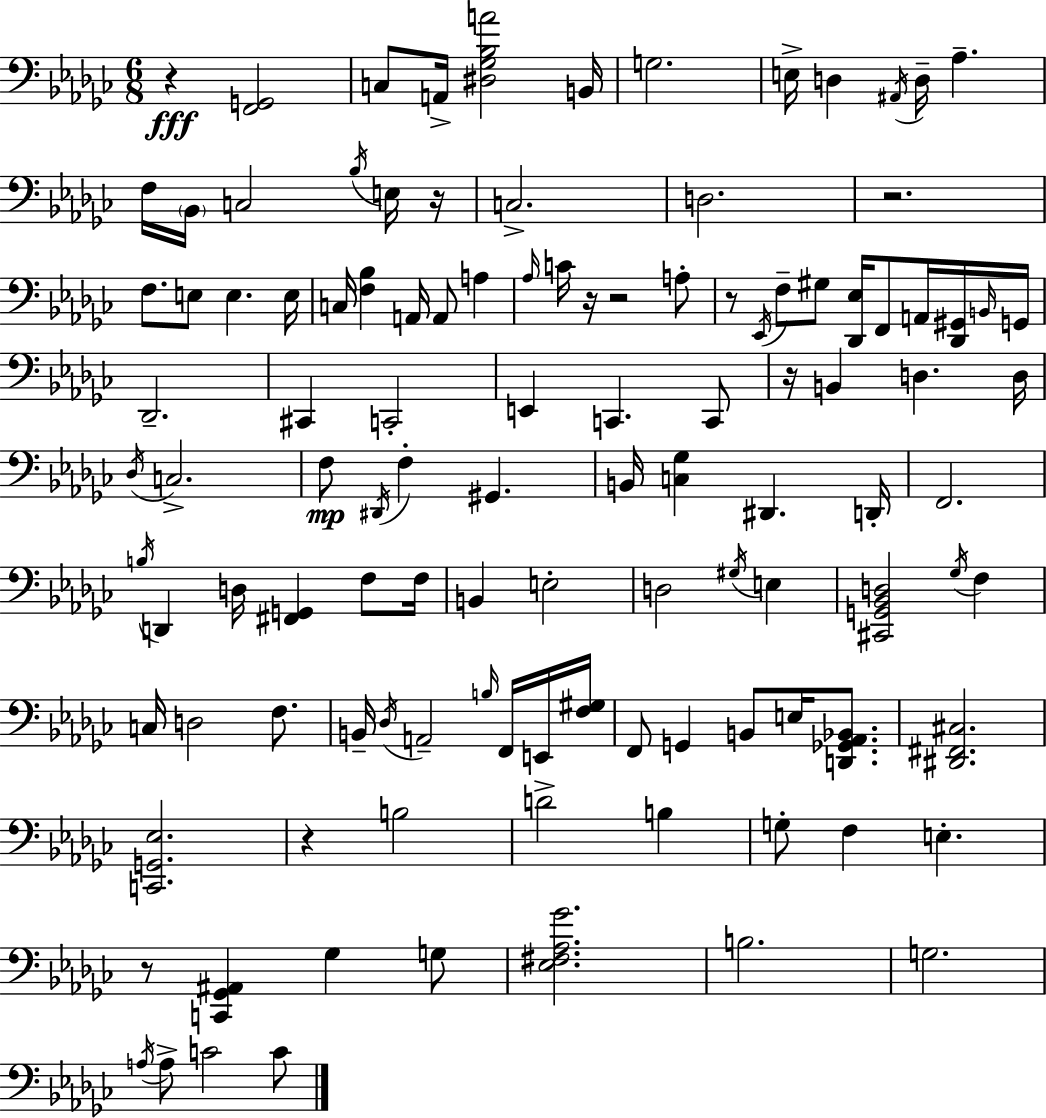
R/q [F2,G2]/h C3/e A2/s [D#3,Gb3,Bb3,A4]/h B2/s G3/h. E3/s D3/q {A#2/s} D3/s Ab3/q. F3/s Bb2/s C3/h {Bb3/s} E3/s R/s C3/h. D3/h. R/h. F3/e. E3/e E3/q. E3/s C3/s [F3,Bb3]/q A2/s A2/e A3/q {Ab3/s} C4/s R/s R/h A3/e R/e {Eb2/s} F3/e G#3/e [Db2,Eb3]/s F2/e A2/s [Db2,G#2]/s {B2/s} G2/s Db2/h. C#2/q C2/h E2/q C2/q. C2/e R/s B2/q D3/q. D3/s {Db3/s} C3/h. F3/e {D#2/s} F3/q G#2/q. B2/s [C3,Gb3]/q D#2/q. D2/s F2/h. {B3/s} D2/q D3/s [F#2,G2]/q F3/e F3/s B2/q E3/h D3/h {G#3/s} E3/q [C#2,G2,Bb2,D3]/h {Gb3/s} F3/q C3/s D3/h F3/e. B2/s {Db3/s} A2/h {B3/s} F2/s E2/s [F3,G#3]/s F2/e G2/q B2/e E3/s [D2,Gb2,Ab2,Bb2]/e. [D#2,F#2,C#3]/h. [C2,G2,Eb3]/h. R/q B3/h D4/h B3/q G3/e F3/q E3/q. R/e [C2,Gb2,A#2]/q Gb3/q G3/e [Eb3,F#3,Ab3,Gb4]/h. B3/h. G3/h. {A3/s} A3/e C4/h C4/e